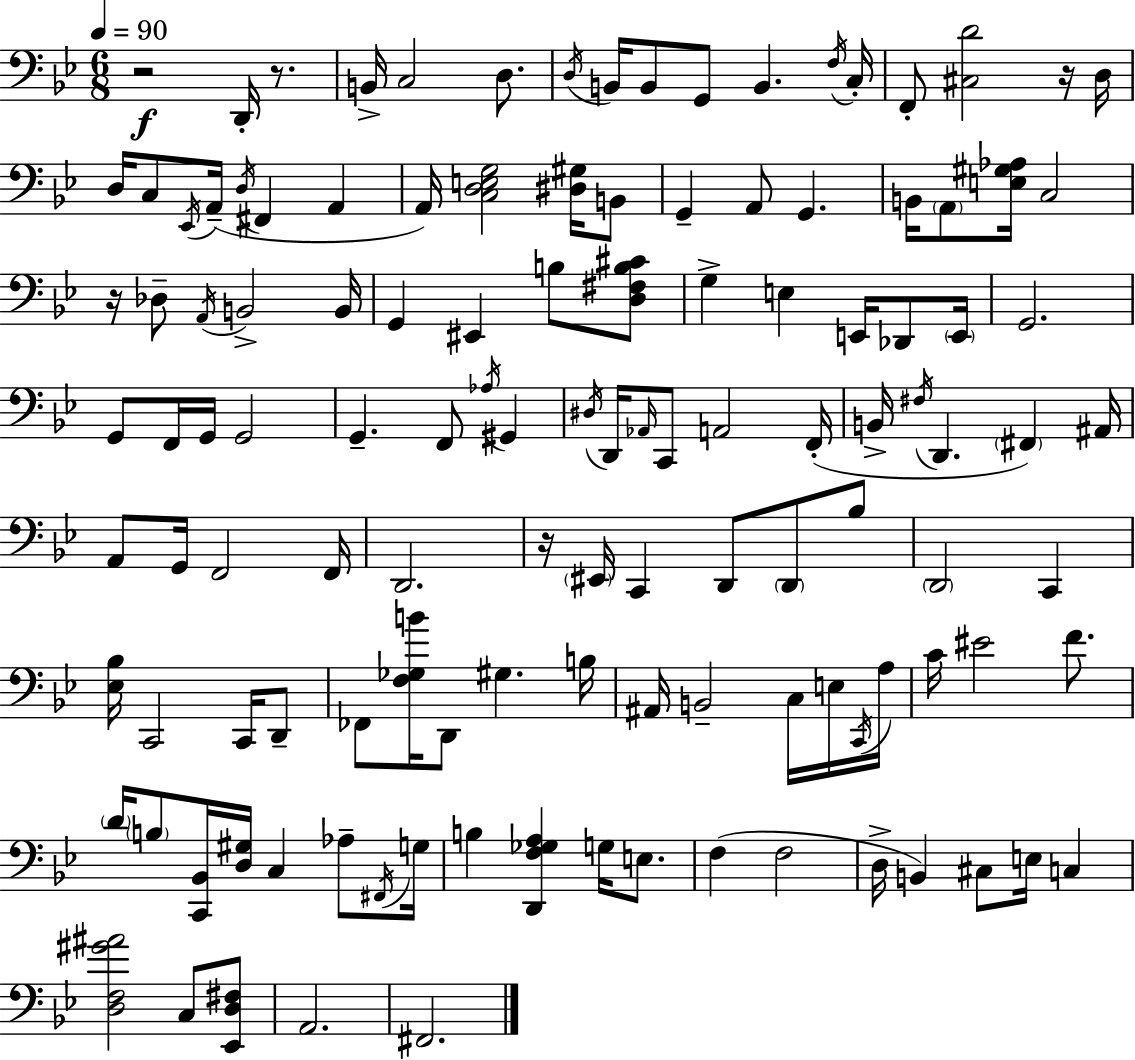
X:1
T:
M:6/8
L:1/8
Q:1/4=90
K:Bb clef=bass
!f!z4 .D,,/2 z3/2 | !accent!=B,,/2 C,4 D,3/2 | {/D,/2} =B,,/2 =B,, G,, =B,,3 {/F,/2} .C,/2 | .F,, [^C,D]4 z/2 D,/2 |
D,/2 C, {/E,,/2} (!tenuto!A,,/2 {/D,/2} ^F,,2 A,,2 | A,,/2) [C,D,=E,G,]4 [^D,^G,]/2 =B,, | !tenuto!G,,2 A,, G,,3 | =B,,/2 A,, [=E,^G,_A,]/2 C,4 |
z/2 !tenuto!_D, {/A,,/2} !accent!=B,,4 =B,,/2 | G,,2 ^E,,2 =B, [D,^F,=B,^C] | !accent!G,2 =E,2 =E,,/2 _D,, =E,,/2 | G,,6 |
G,, F,,/2 G,,/2 G,,4 | !tenuto!G,,3 F,, {/_A,/2} ^G,,2 | {/^D,/2} =D,,/2 {_A,,/2} C,, =A,,4 (.F,,/2 | !accent!=B,,/2 {/^F,/2} D,,3 ^F,,2) ^A,,/2 |
A,, G,,/2 F,,4 F,,/2 | D,,6 | z/2 ^E,,/2 C,,2 D,, D,, B, | D,,4 C,,2 |
[E,B,]/2 C,,4 C,,/2 !tenuto!D,, | _F,, [=F,_G,=B]/2 D,, ^G,3 =B,/2 | ^A,,/2 !tenuto!=B,,4 C,/2 =E,/2 {/C,,/2} =A,/2 | C/2 ^E4 F3/2 |
D/2 =B, [C,,_B,,]/2 [D,^G,]/2 C,2 !tenuto!_A, {/^F,,/2} =G,/2 | =B,2 [D,,F,_G,A,]2 =G,/2 =E,3/2 | (F,2 F,4 | !accent!D,/2 =B,,2) ^C, =E,/2 =C,2 |
[D,F,^G^A]4 C, [E,,D,^F,] | A,,6 | ^F,,6 |]